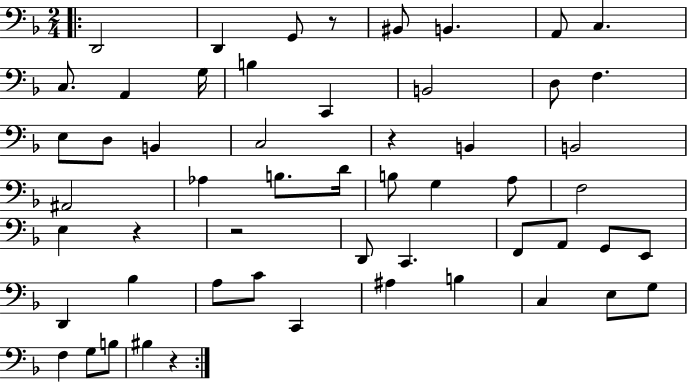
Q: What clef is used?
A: bass